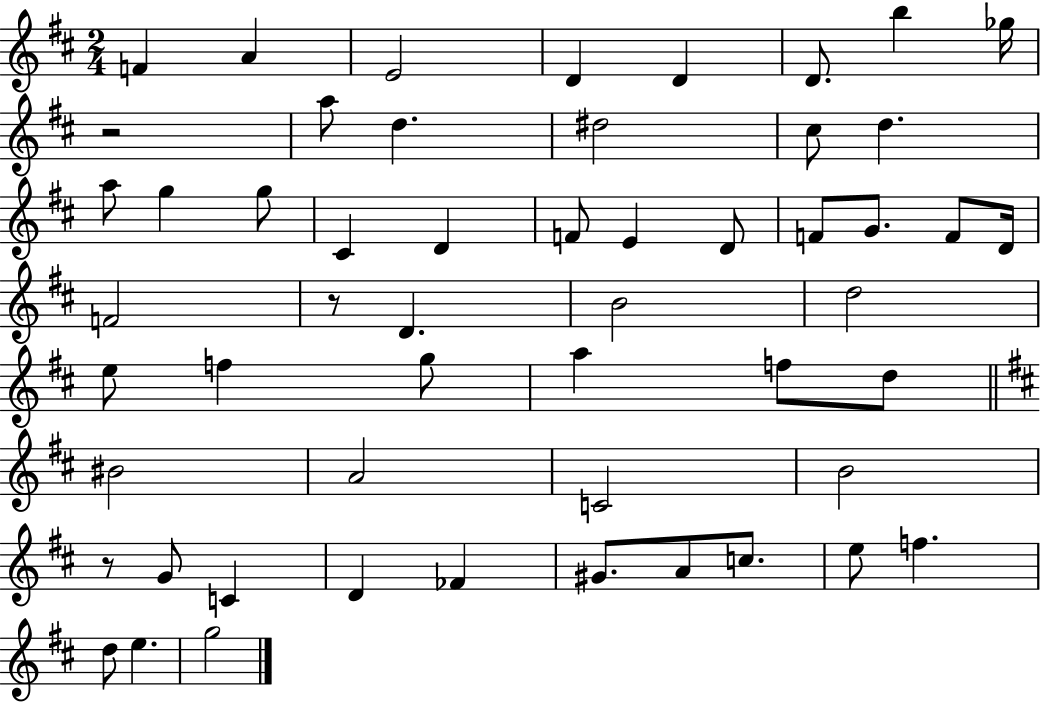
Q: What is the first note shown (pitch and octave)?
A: F4